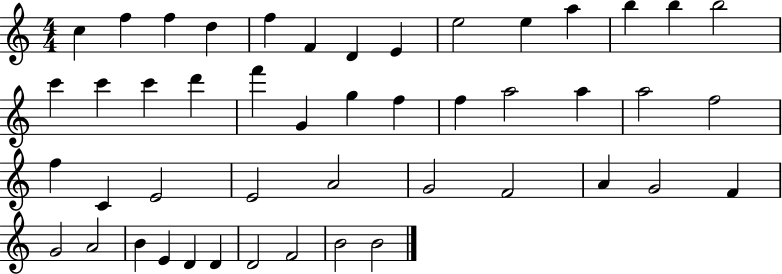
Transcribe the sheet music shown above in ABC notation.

X:1
T:
M:4/4
L:1/8
K:C
c2 f2 f2 d2 | f2 F2 D2 E2 | e4 e2 a2 | b2 b2 b4 |
c'2 c'2 c'2 d'2 | f'2 G2 g2 f2 | f2 a4 a2 | a4 f4 |
f2 C2 E4 | E4 A4 | G4 F4 | A2 G4 F2 |
G4 A4 | B2 E2 D2 D2 | D4 F4 | B4 B4 |]